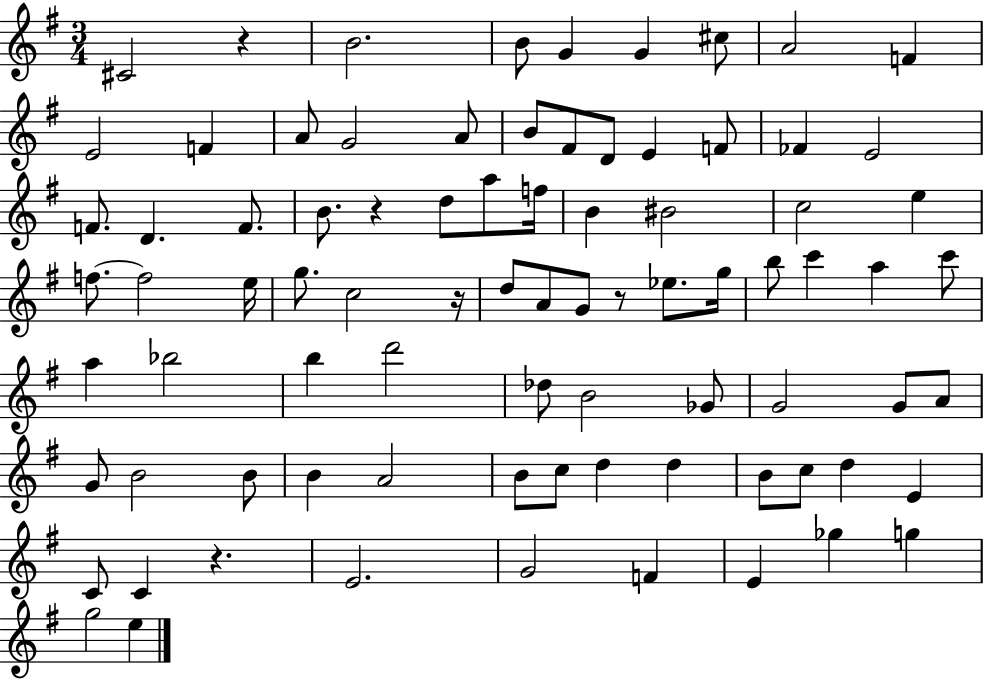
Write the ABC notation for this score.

X:1
T:
M:3/4
L:1/8
K:G
^C4 z2 | B6 | B G2 G2 ^c | A4 =F2 |
E4 =F2 | A G4 A | B F D E2 =F | _F2 E4 |
=F3/2 D3 =F3/2 | B3/2 z2 d a =f/2 | B2 ^B4 | c4 e2 |
=f3/2- =f4 e/2 | g3/2 c4 z/2 | d A G z _e3/2 g/2 | b c'2 a2 c' |
a2 _b4 | b2 d'4 | _d B4 _G | G4 G A |
G B4 B | B2 A4 | B c d2 d2 | B c d2 E2 |
C C2 z3 | E6 | G4 =F2 | E2 _g2 =g2 |
g4 e2 |]